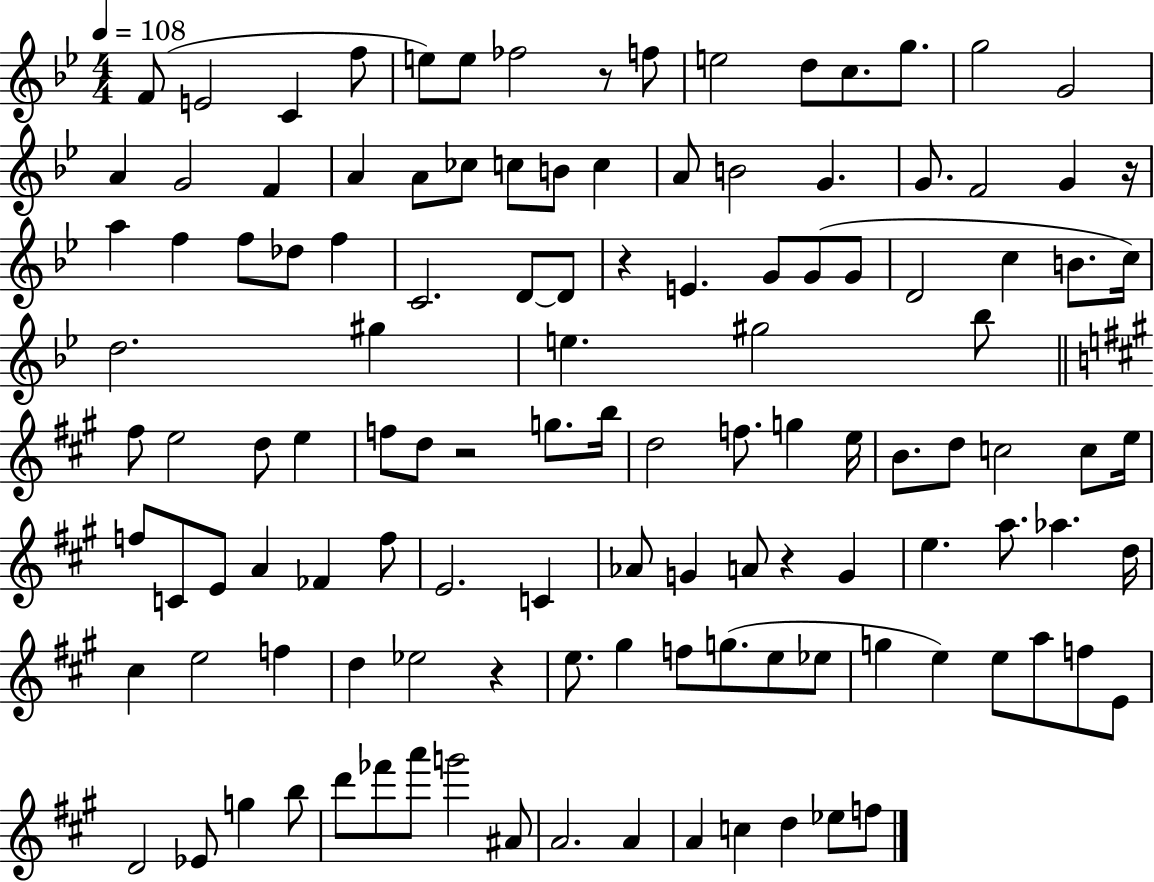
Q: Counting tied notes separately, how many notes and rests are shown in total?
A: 122